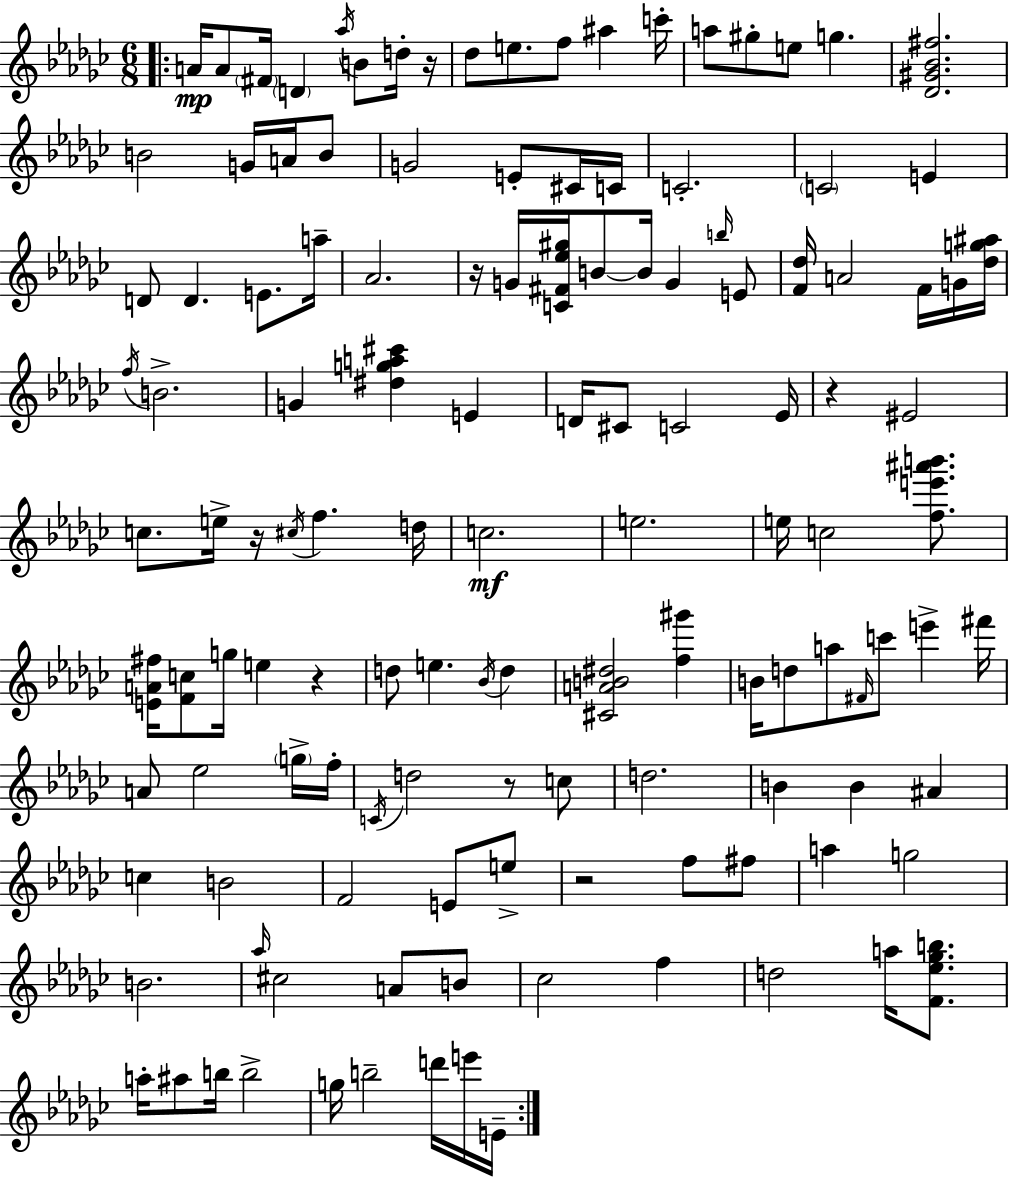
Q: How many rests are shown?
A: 7